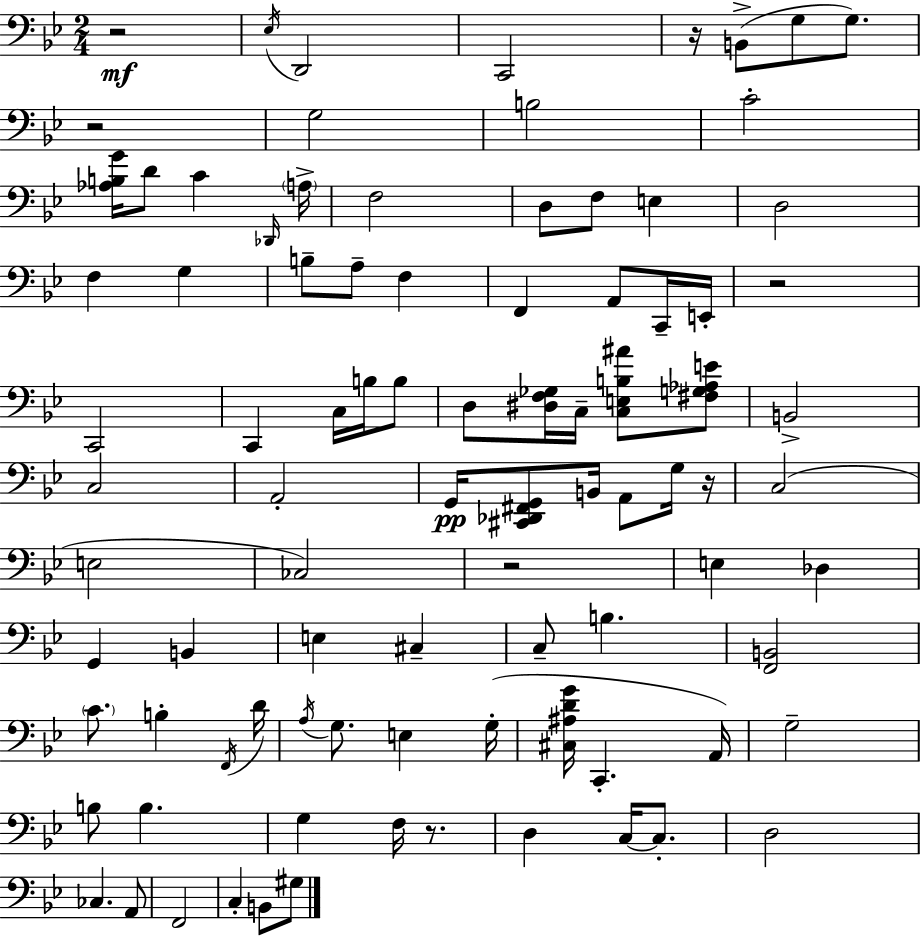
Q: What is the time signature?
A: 2/4